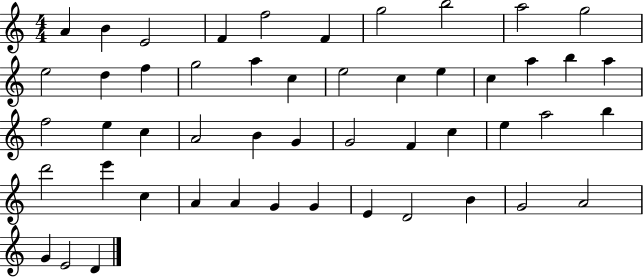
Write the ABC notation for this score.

X:1
T:
M:4/4
L:1/8
K:C
A2 B2 E4 | F2 f4 F2 | g4 b4 | a4 g4 |
e4 d2 f2 | g4 a2 c2 | e4 c2 e2 | c2 a2 b2 a2 |
f4 e2 c2 | A4 B2 G2 | G4 F2 c2 | e2 a4 b2 |
d'4 e'2 c2 | A2 A2 G2 G2 | E2 D4 B2 | G4 A4 |
G2 E4 D2 |]